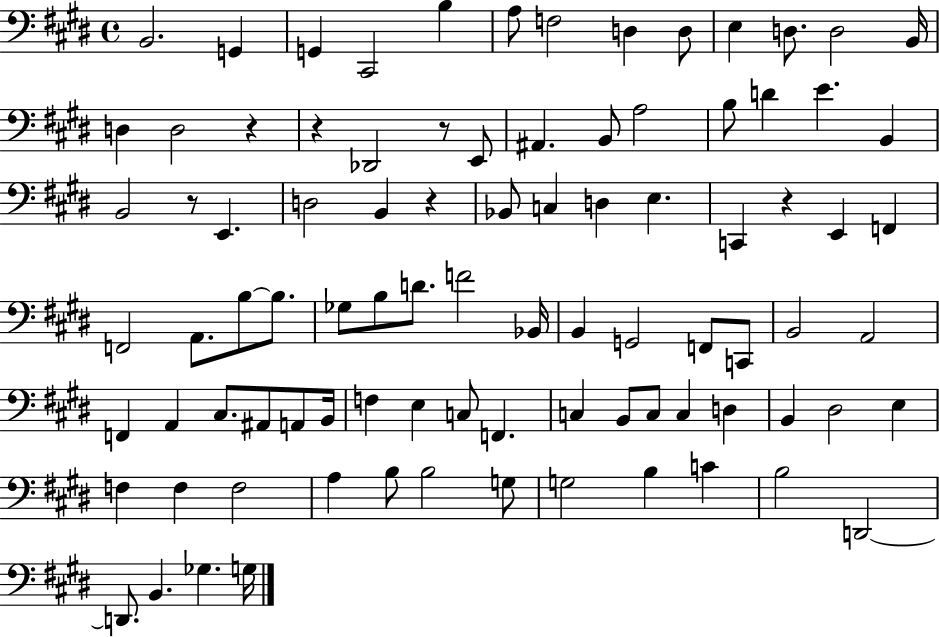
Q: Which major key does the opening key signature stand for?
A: E major